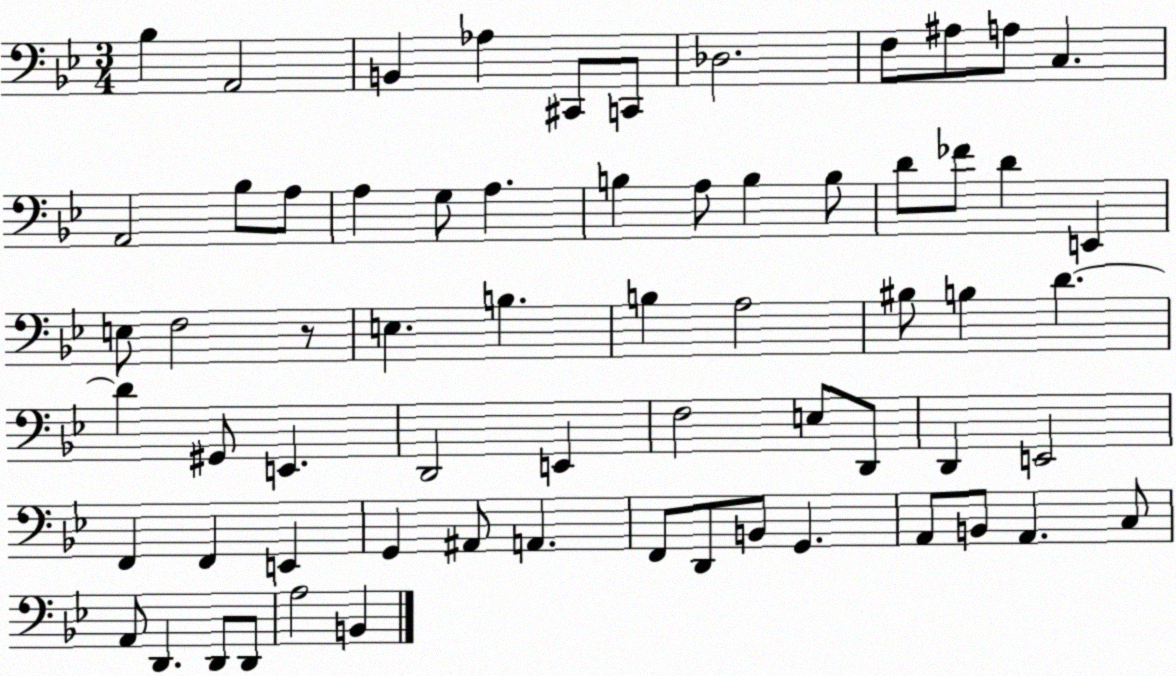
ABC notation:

X:1
T:
M:3/4
L:1/8
K:Bb clef=bass
B,2 A,,4 | =B,,2 _A,2 ^C,, =C,, | _D,6 | F, ^A, =A, C,3 |
A,,4 B, A, | A,2 G, A,3 | =B,2 A, =B,2 =B, | D _F D2 =E,,2 |
=E, F,4 z | =E,3 =B,3 | =B,2 A,4 | ^B, =B,2 D3- |
D2 ^G,, =E,,3 | D,,4 =E,,2 | F,4 =E, D,, | D,,2 =E,,4 |
F,,2 F,,2 =E,,2 | G,,2 ^A,, =A,,3 | F,, D,, =B,, G,,3 | A,, =B,, A,,3 C, |
A,, D,,3 D,, D,, | A,4 =B,,2 |]